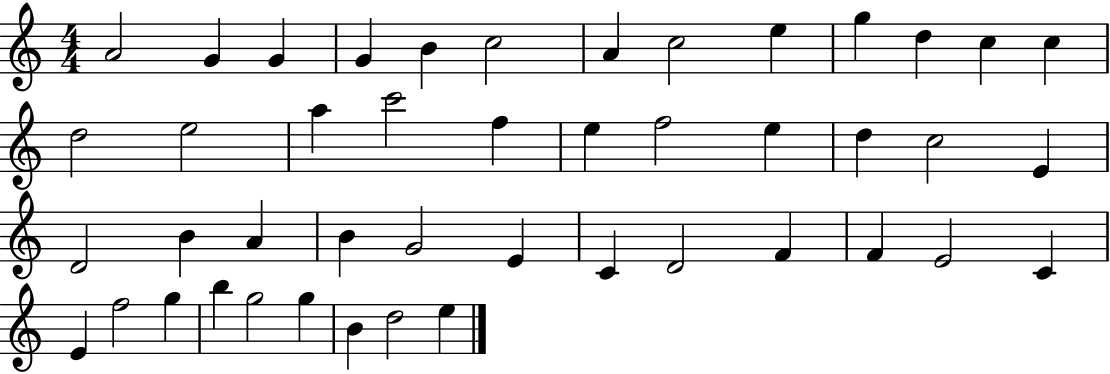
X:1
T:
M:4/4
L:1/8
K:C
A4 G2 G2 | G2 B2 c4 | A2 c4 e2 | g2 d2 c2 c2 |
d4 e4 | a2 c'4 f2 | e2 f4 e2 | d2 c4 E2 |
D4 B2 A2 | B2 G4 E2 | C2 D4 F2 | F2 E4 C2 |
E2 f4 g2 | b2 g4 g2 | B2 d4 e2 |]